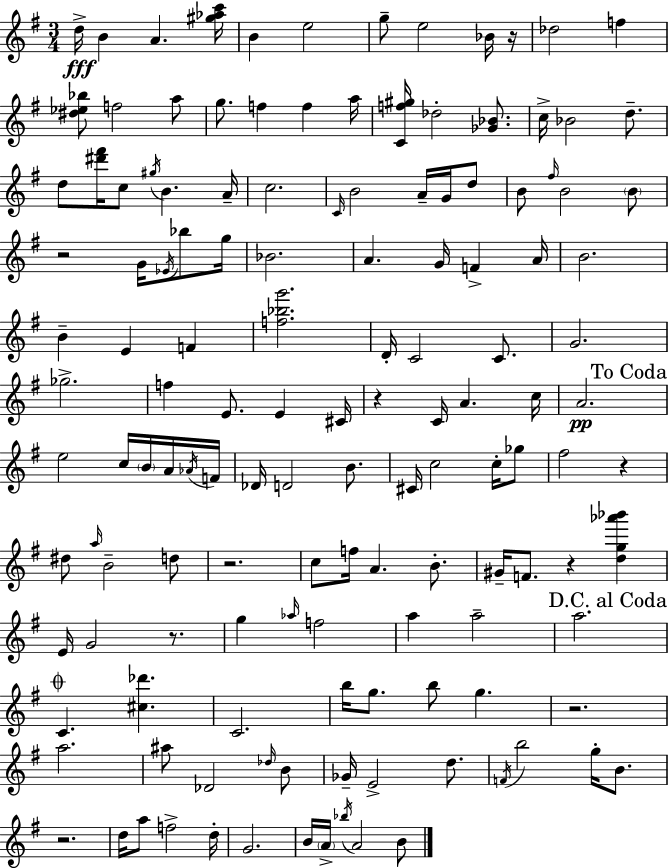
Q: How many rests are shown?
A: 9